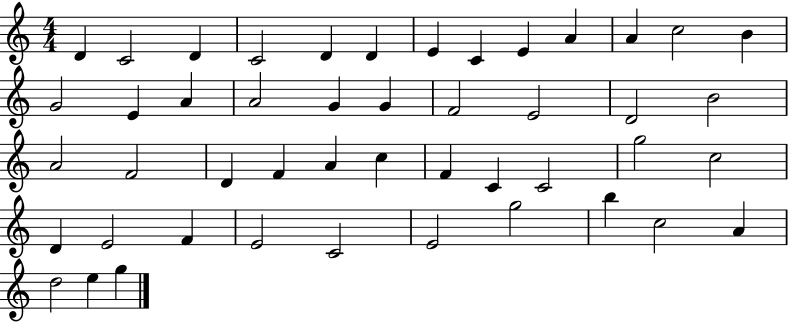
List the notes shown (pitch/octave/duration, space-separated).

D4/q C4/h D4/q C4/h D4/q D4/q E4/q C4/q E4/q A4/q A4/q C5/h B4/q G4/h E4/q A4/q A4/h G4/q G4/q F4/h E4/h D4/h B4/h A4/h F4/h D4/q F4/q A4/q C5/q F4/q C4/q C4/h G5/h C5/h D4/q E4/h F4/q E4/h C4/h E4/h G5/h B5/q C5/h A4/q D5/h E5/q G5/q